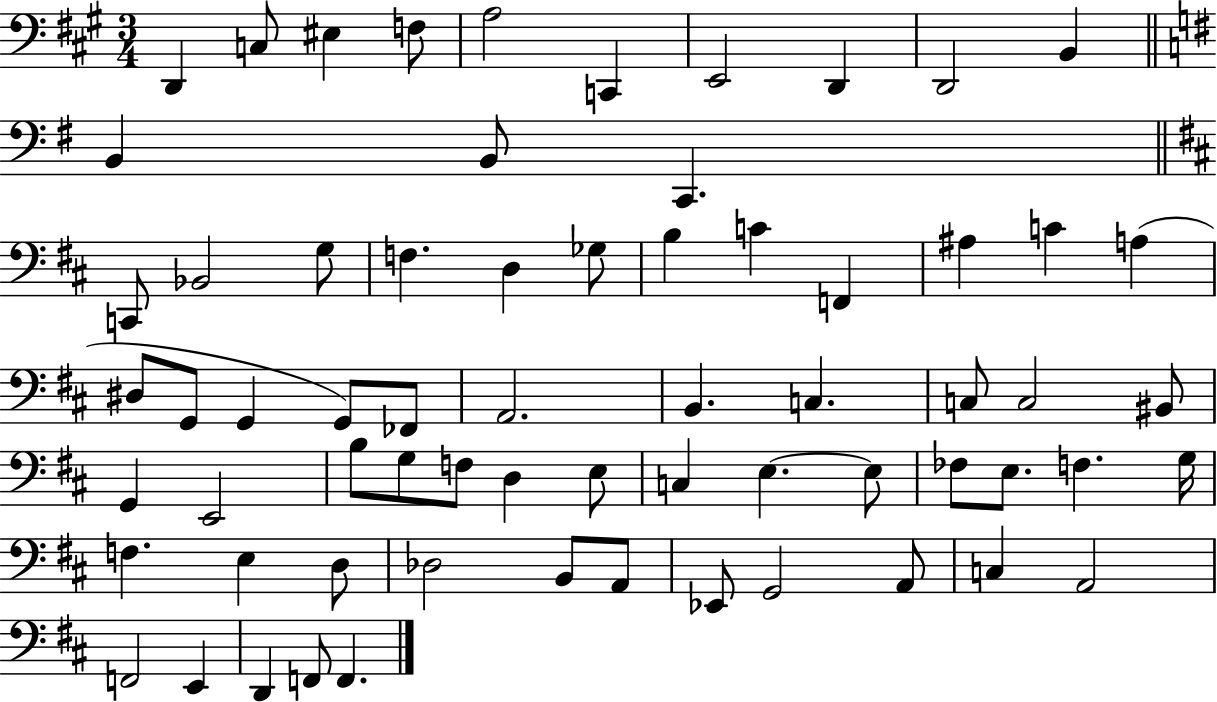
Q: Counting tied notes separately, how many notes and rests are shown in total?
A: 66